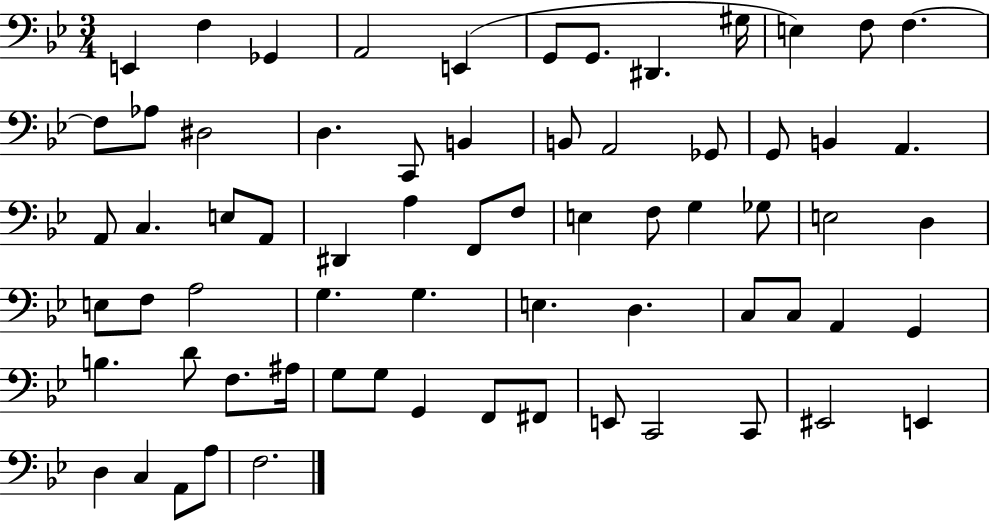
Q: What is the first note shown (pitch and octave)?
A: E2